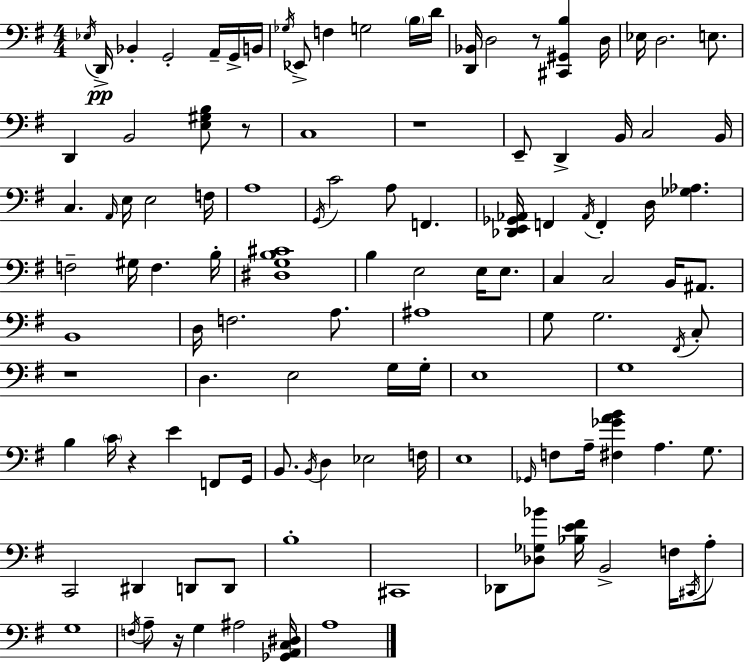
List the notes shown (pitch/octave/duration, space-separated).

{Eb3/s} D2/s Bb2/q G2/h A2/s G2/s B2/s {Gb3/s} Eb2/e F3/q G3/h B3/s D4/s [D2,Bb2]/s D3/h R/e [C#2,G#2,B3]/q D3/s Eb3/s D3/h. E3/e. D2/q B2/h [E3,G#3,B3]/e R/e C3/w R/w E2/e D2/q B2/s C3/h B2/s C3/q. {A2/s} E3/s E3/h F3/s A3/w {G2/s} C4/h A3/e F2/q. [Db2,E2,Gb2,Ab2]/s F2/q {Ab2/s} F2/q D3/s [Gb3,Ab3]/q. F3/h G#3/s F3/q. B3/s [D#3,G3,B3,C#4]/w B3/q E3/h E3/s E3/e. C3/q C3/h B2/s A#2/e. B2/w D3/s F3/h. A3/e. A#3/w G3/e G3/h. {F#2/s} C3/e R/w D3/q. E3/h G3/s G3/s E3/w G3/w B3/q C4/s R/q E4/q F2/e G2/s B2/e. {B2/s} D3/q Eb3/h F3/s E3/w {Gb2/s} F3/e A3/s [F#3,Gb4,A4,B4]/q A3/q. G3/e. C2/h D#2/q D2/e D2/e B3/w C#2/w Db2/e [Db3,Gb3,Bb4]/e [Bb3,E4,F#4]/s B2/h F3/s {C#2/s} A3/e G3/w {F3/s} A3/e R/s G3/q A#3/h [Gb2,A2,C3,D#3]/s A3/w